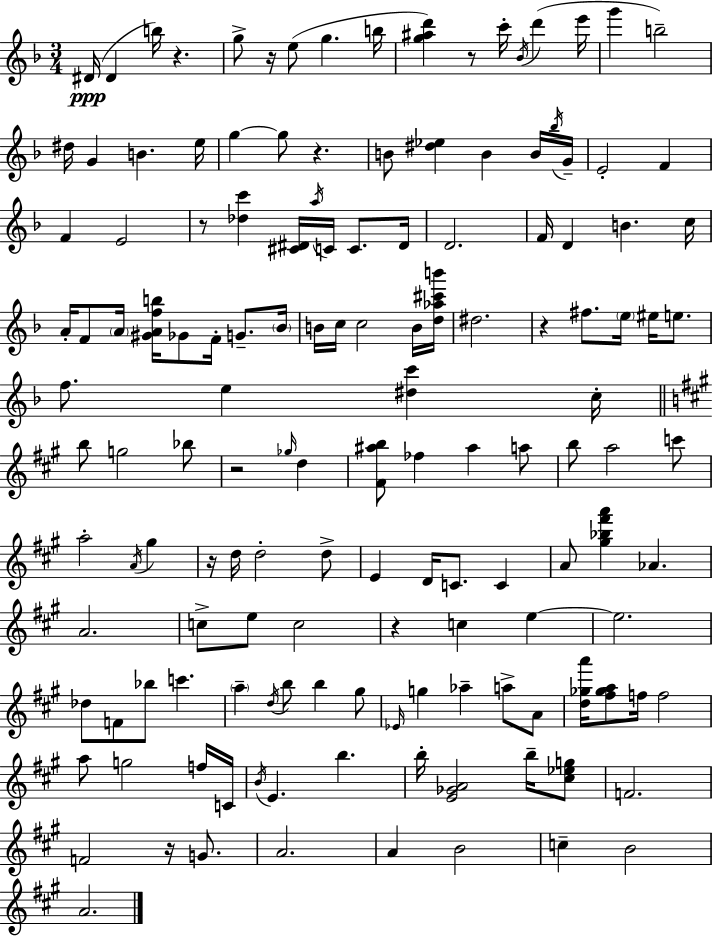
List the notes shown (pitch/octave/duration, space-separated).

D#4/s D#4/q B5/s R/q. G5/e R/s E5/e G5/q. B5/s [G5,A#5,D6]/q R/e C6/s {Bb4/s} D6/q E6/s G6/q B5/h D#5/s G4/q B4/q. E5/s G5/q G5/e R/q. B4/e [D#5,Eb5]/q B4/q B4/s {Bb5/s} G4/s E4/h F4/q F4/q E4/h R/e [Db5,C6]/q [C#4,D#4]/s {A5/s} C4/s C4/e. D#4/s D4/h. F4/s D4/q B4/q. C5/s A4/s F4/e A4/s [G#4,A4,F5,B5]/s Gb4/e F4/s G4/e. Bb4/s B4/s C5/s C5/h B4/s [D5,Ab5,C#6,B6]/s D#5/h. R/q F#5/e. E5/s E#5/s E5/e. F5/e. E5/q [D#5,C6]/q C5/s B5/e G5/h Bb5/e R/h {Gb5/s} D5/q [F#4,A#5,B5]/e Fb5/q A#5/q A5/e B5/e A5/h C6/e A5/h {A4/s} G#5/q R/s D5/s D5/h D5/e E4/q D4/s C4/e. C4/q A4/e [G#5,Bb5,F#6,A6]/q Ab4/q. A4/h. C5/e E5/e C5/h R/q C5/q E5/q E5/h. Db5/e F4/e Bb5/e C6/q. A5/q {D5/s} B5/e B5/q G#5/e {Eb4/s} G5/q Ab5/q A5/e A4/e [D5,Gb5,A6]/s [F#5,Gb5,A5]/e F5/s F5/h A5/e G5/h F5/s C4/s {B4/s} E4/q. B5/q. B5/s [E4,Gb4,A4]/h B5/s [C#5,Eb5,G5]/e F4/h. F4/h R/s G4/e. A4/h. A4/q B4/h C5/q B4/h A4/h.